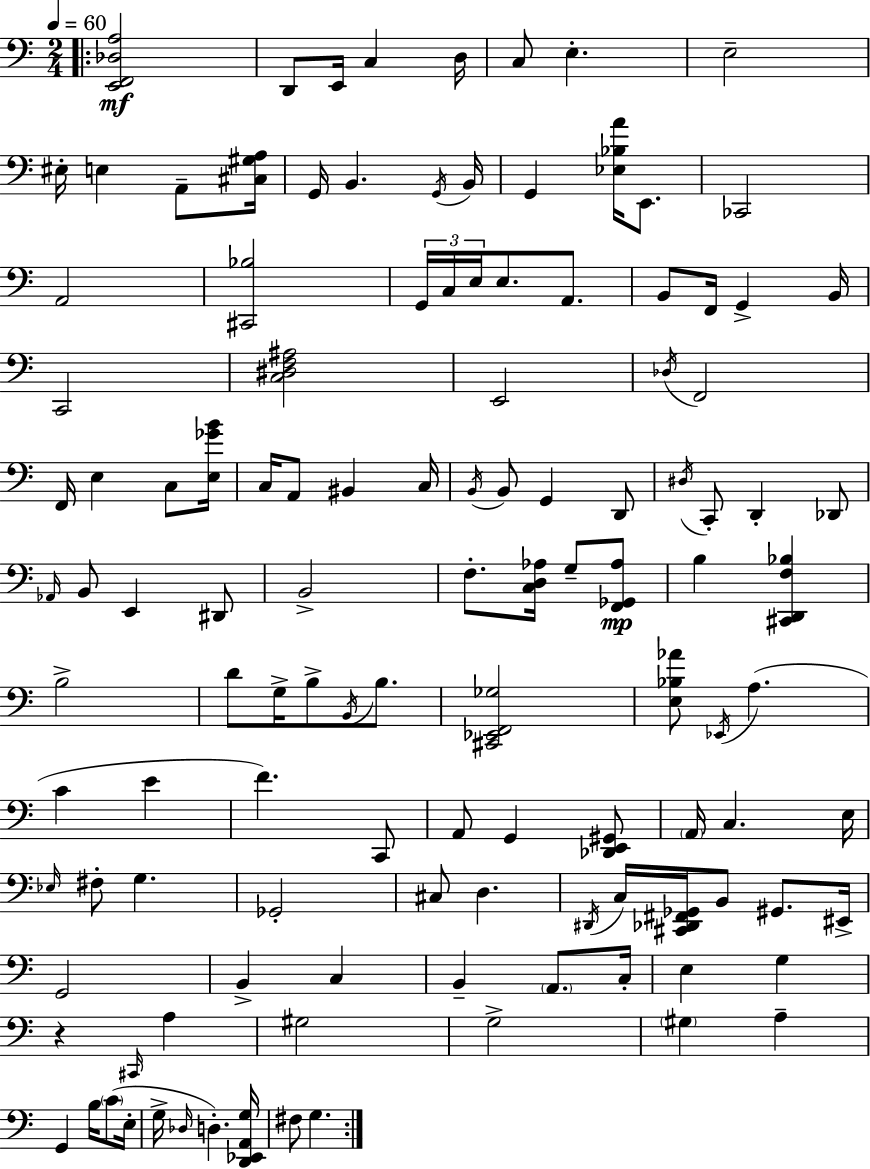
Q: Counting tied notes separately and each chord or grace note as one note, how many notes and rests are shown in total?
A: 120